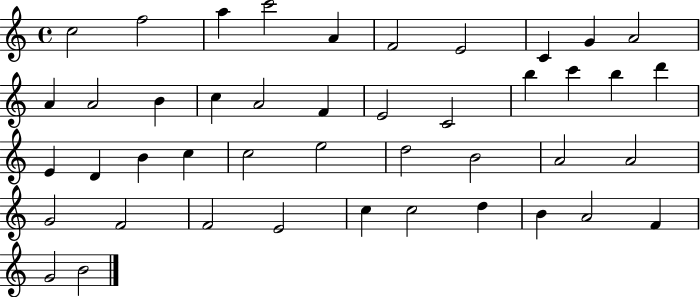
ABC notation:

X:1
T:
M:C
L:1/8
K:C
c4 f4 | a2 c'4 A2 | F4 E4 | C2 G2 A4 |
A2 A4 B2 | c2 A4 F2 | E4 C4 | b2 c'2 b2 d'2 |
E2 D2 B2 c2 | c4 e4 | d4 B4 | A4 A4 |
G4 F4 | F4 E4 | c2 c4 d2 | B2 A4 F2 |
G4 B4 |]